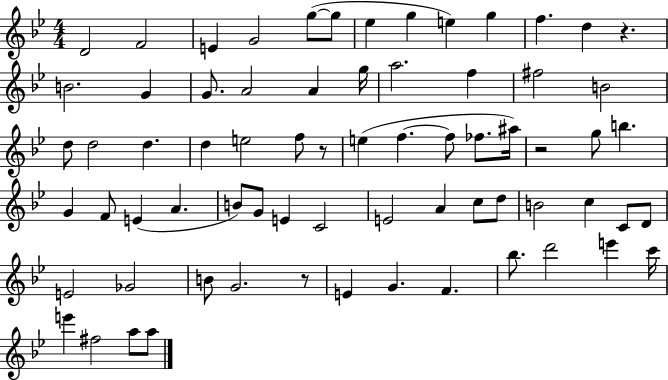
D4/h F4/h E4/q G4/h G5/e G5/e Eb5/q G5/q E5/q G5/q F5/q. D5/q R/q. B4/h. G4/q G4/e. A4/h A4/q G5/s A5/h. F5/q F#5/h B4/h D5/e D5/h D5/q. D5/q E5/h F5/e R/e E5/q F5/q. F5/e Fb5/e. A#5/s R/h G5/e B5/q. G4/q F4/e E4/q A4/q. B4/e G4/e E4/q C4/h E4/h A4/q C5/e D5/e B4/h C5/q C4/e D4/e E4/h Gb4/h B4/e G4/h. R/e E4/q G4/q. F4/q. Bb5/e. D6/h E6/q C6/s E6/q F#5/h A5/e A5/e